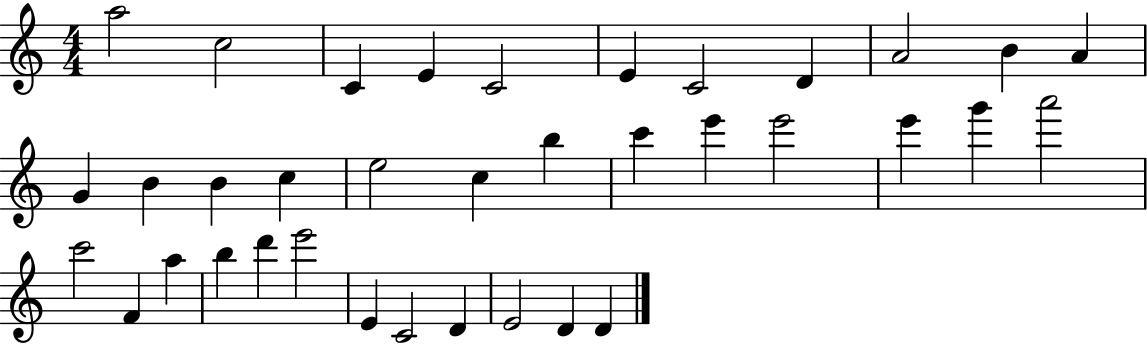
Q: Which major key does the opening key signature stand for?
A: C major